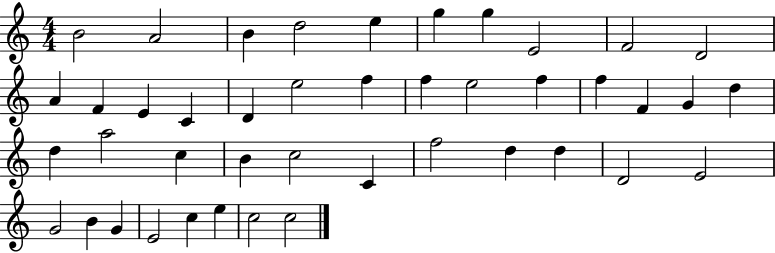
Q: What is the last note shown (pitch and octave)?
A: C5